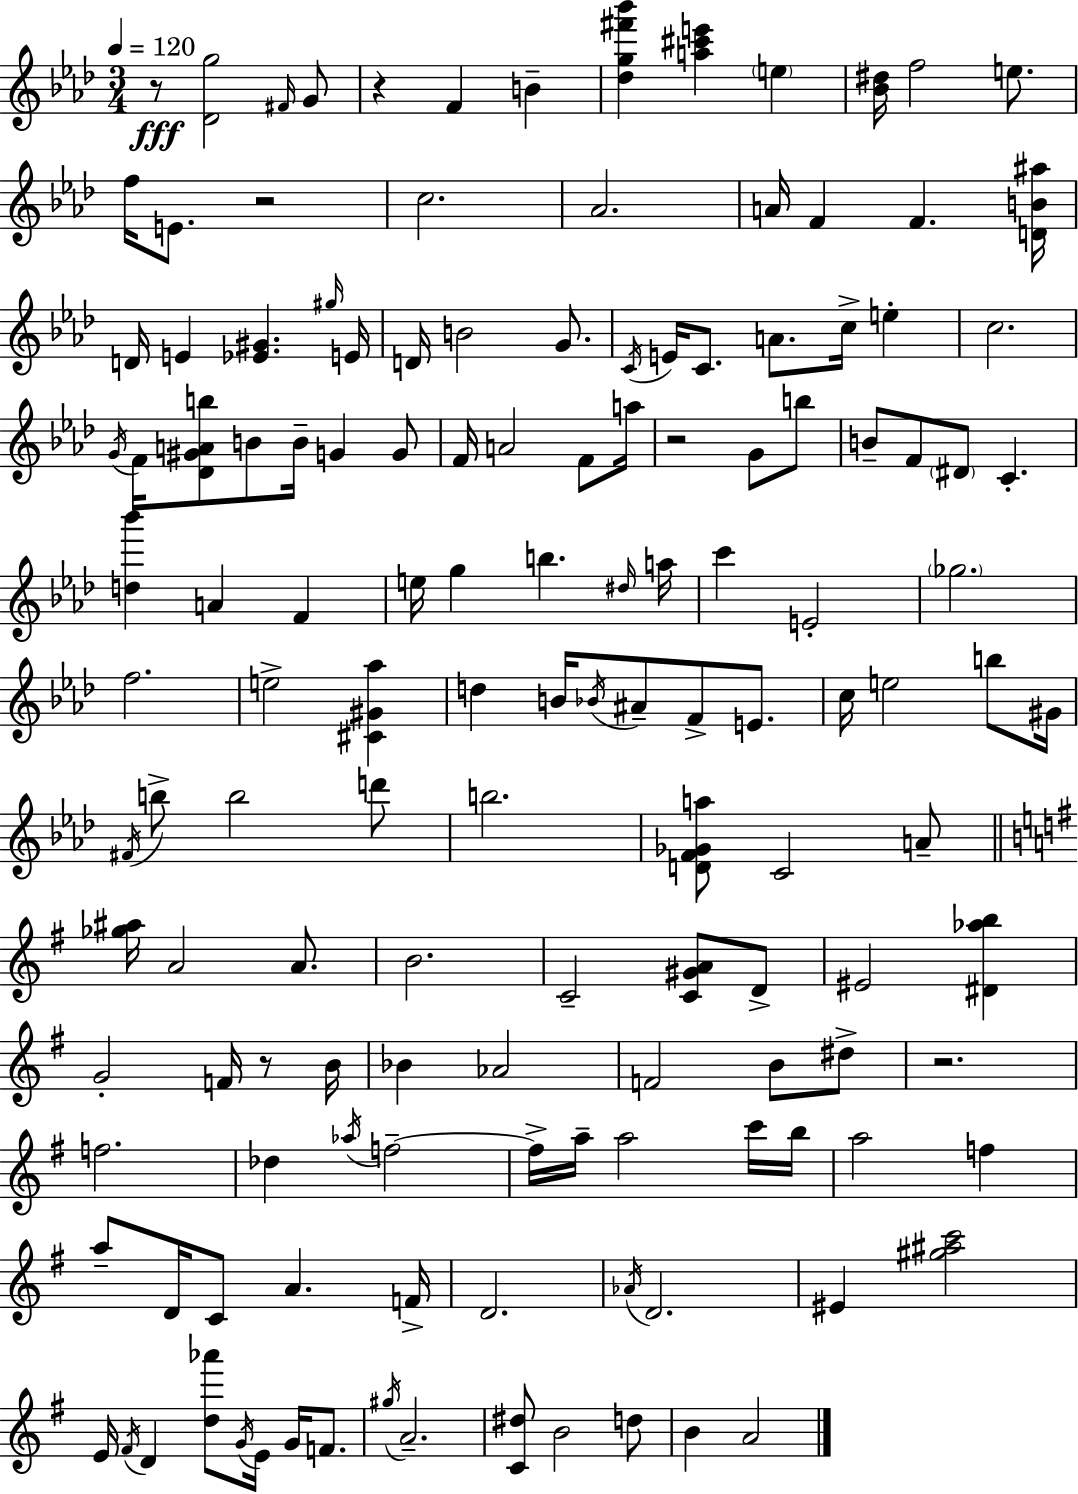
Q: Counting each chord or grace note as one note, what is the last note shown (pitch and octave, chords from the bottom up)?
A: A4